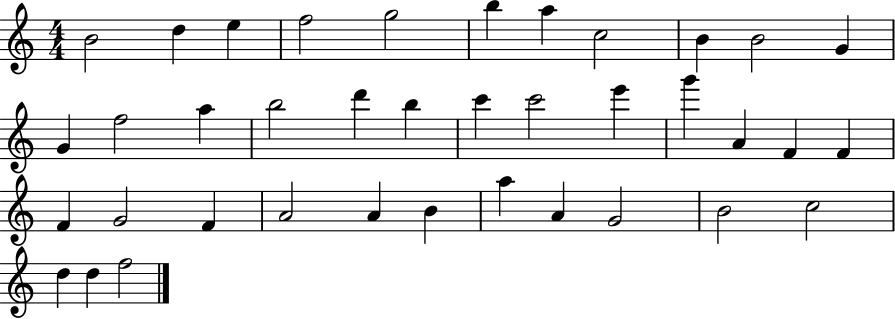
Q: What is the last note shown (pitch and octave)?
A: F5